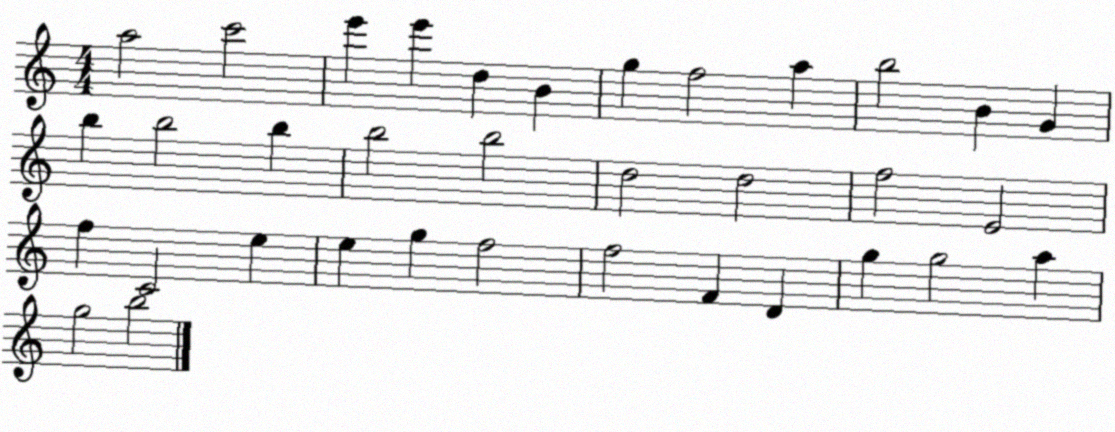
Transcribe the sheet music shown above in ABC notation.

X:1
T:
M:4/4
L:1/8
K:C
a4 c'4 | e'2 e'2 d2 B2 | g2 f4 a2 | b4 B2 G2 |
b2 b4 b2 | b4 b4 | d4 d4 | f4 E4 |
f2 C4 e2 | e2 g2 f4 | f4 F2 D2 | g2 g4 a2 |
g4 b4 |]